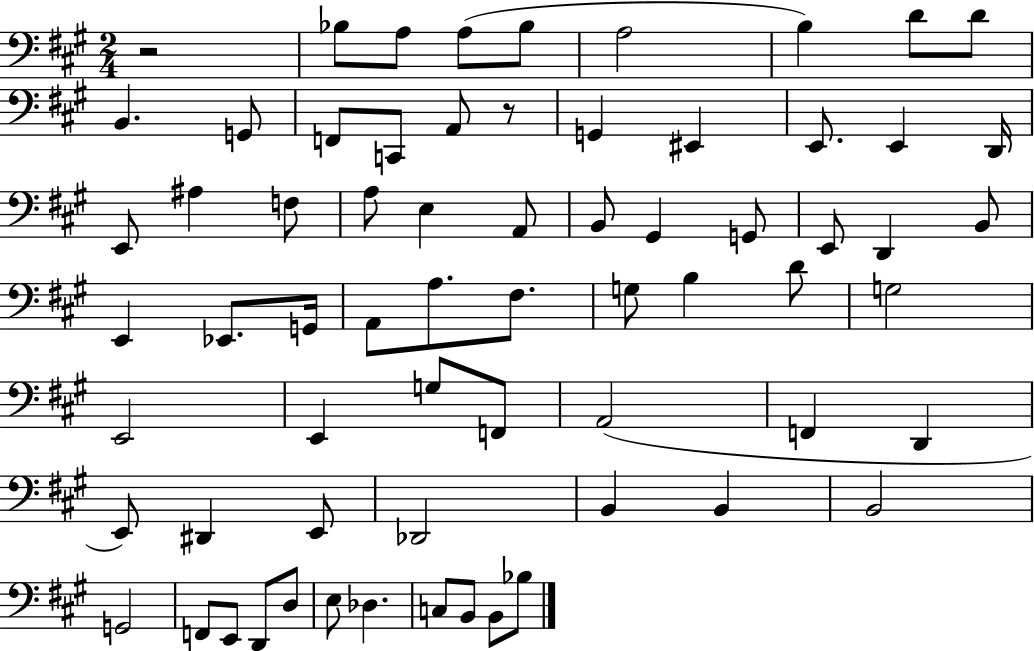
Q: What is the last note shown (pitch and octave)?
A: Bb3